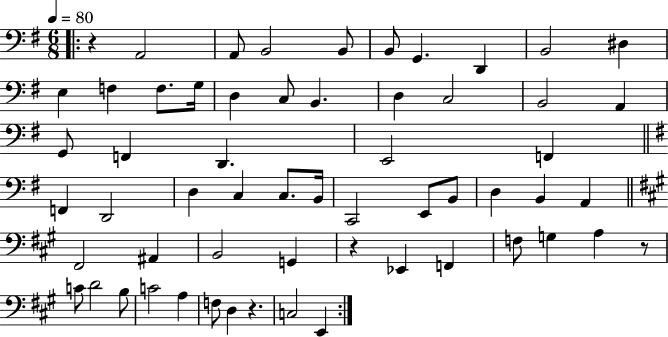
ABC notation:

X:1
T:
M:6/8
L:1/8
Q:1/4=80
K:G clef=bass
|: z2 A,,4 | A,, B,,4 B,, | B,, G,,3 D,,2 | B,,4 ^D,2 |
E,2 =F,2 =F,3/2 G,/2 | D,2 C, B,,3 | D,2 C,4 | B,,4 A,,2 |
G,, =F,,2 D,,3 | E,,4 =F,,2 ||
K:Em clef=bass
=F,,2 D,,4 | D,2 C,2 C,3/2 B,,/2 | C,,4 E,, B,, | D,2 B,,2 A,,2 ||
K:A clef=bass
F,,4 ^A,,2 | B,,4 =G,,2 | z2 _E,,2 =F,,2 | =F, =G,2 A,2 z |
=C D4 B, | =C4 A,2 | =F, D,2 z3 | =C,4 E,,2 :|